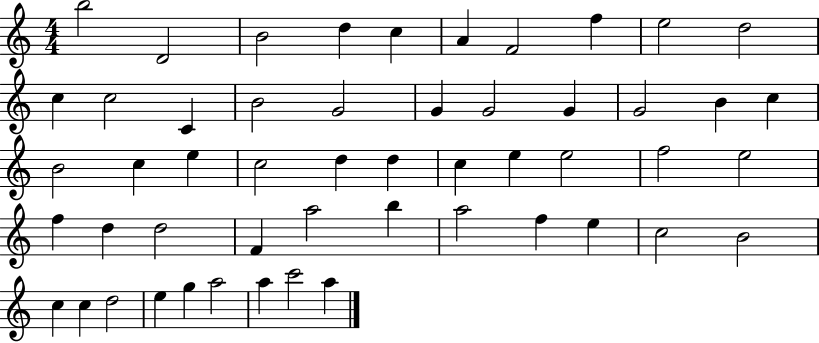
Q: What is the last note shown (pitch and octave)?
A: A5